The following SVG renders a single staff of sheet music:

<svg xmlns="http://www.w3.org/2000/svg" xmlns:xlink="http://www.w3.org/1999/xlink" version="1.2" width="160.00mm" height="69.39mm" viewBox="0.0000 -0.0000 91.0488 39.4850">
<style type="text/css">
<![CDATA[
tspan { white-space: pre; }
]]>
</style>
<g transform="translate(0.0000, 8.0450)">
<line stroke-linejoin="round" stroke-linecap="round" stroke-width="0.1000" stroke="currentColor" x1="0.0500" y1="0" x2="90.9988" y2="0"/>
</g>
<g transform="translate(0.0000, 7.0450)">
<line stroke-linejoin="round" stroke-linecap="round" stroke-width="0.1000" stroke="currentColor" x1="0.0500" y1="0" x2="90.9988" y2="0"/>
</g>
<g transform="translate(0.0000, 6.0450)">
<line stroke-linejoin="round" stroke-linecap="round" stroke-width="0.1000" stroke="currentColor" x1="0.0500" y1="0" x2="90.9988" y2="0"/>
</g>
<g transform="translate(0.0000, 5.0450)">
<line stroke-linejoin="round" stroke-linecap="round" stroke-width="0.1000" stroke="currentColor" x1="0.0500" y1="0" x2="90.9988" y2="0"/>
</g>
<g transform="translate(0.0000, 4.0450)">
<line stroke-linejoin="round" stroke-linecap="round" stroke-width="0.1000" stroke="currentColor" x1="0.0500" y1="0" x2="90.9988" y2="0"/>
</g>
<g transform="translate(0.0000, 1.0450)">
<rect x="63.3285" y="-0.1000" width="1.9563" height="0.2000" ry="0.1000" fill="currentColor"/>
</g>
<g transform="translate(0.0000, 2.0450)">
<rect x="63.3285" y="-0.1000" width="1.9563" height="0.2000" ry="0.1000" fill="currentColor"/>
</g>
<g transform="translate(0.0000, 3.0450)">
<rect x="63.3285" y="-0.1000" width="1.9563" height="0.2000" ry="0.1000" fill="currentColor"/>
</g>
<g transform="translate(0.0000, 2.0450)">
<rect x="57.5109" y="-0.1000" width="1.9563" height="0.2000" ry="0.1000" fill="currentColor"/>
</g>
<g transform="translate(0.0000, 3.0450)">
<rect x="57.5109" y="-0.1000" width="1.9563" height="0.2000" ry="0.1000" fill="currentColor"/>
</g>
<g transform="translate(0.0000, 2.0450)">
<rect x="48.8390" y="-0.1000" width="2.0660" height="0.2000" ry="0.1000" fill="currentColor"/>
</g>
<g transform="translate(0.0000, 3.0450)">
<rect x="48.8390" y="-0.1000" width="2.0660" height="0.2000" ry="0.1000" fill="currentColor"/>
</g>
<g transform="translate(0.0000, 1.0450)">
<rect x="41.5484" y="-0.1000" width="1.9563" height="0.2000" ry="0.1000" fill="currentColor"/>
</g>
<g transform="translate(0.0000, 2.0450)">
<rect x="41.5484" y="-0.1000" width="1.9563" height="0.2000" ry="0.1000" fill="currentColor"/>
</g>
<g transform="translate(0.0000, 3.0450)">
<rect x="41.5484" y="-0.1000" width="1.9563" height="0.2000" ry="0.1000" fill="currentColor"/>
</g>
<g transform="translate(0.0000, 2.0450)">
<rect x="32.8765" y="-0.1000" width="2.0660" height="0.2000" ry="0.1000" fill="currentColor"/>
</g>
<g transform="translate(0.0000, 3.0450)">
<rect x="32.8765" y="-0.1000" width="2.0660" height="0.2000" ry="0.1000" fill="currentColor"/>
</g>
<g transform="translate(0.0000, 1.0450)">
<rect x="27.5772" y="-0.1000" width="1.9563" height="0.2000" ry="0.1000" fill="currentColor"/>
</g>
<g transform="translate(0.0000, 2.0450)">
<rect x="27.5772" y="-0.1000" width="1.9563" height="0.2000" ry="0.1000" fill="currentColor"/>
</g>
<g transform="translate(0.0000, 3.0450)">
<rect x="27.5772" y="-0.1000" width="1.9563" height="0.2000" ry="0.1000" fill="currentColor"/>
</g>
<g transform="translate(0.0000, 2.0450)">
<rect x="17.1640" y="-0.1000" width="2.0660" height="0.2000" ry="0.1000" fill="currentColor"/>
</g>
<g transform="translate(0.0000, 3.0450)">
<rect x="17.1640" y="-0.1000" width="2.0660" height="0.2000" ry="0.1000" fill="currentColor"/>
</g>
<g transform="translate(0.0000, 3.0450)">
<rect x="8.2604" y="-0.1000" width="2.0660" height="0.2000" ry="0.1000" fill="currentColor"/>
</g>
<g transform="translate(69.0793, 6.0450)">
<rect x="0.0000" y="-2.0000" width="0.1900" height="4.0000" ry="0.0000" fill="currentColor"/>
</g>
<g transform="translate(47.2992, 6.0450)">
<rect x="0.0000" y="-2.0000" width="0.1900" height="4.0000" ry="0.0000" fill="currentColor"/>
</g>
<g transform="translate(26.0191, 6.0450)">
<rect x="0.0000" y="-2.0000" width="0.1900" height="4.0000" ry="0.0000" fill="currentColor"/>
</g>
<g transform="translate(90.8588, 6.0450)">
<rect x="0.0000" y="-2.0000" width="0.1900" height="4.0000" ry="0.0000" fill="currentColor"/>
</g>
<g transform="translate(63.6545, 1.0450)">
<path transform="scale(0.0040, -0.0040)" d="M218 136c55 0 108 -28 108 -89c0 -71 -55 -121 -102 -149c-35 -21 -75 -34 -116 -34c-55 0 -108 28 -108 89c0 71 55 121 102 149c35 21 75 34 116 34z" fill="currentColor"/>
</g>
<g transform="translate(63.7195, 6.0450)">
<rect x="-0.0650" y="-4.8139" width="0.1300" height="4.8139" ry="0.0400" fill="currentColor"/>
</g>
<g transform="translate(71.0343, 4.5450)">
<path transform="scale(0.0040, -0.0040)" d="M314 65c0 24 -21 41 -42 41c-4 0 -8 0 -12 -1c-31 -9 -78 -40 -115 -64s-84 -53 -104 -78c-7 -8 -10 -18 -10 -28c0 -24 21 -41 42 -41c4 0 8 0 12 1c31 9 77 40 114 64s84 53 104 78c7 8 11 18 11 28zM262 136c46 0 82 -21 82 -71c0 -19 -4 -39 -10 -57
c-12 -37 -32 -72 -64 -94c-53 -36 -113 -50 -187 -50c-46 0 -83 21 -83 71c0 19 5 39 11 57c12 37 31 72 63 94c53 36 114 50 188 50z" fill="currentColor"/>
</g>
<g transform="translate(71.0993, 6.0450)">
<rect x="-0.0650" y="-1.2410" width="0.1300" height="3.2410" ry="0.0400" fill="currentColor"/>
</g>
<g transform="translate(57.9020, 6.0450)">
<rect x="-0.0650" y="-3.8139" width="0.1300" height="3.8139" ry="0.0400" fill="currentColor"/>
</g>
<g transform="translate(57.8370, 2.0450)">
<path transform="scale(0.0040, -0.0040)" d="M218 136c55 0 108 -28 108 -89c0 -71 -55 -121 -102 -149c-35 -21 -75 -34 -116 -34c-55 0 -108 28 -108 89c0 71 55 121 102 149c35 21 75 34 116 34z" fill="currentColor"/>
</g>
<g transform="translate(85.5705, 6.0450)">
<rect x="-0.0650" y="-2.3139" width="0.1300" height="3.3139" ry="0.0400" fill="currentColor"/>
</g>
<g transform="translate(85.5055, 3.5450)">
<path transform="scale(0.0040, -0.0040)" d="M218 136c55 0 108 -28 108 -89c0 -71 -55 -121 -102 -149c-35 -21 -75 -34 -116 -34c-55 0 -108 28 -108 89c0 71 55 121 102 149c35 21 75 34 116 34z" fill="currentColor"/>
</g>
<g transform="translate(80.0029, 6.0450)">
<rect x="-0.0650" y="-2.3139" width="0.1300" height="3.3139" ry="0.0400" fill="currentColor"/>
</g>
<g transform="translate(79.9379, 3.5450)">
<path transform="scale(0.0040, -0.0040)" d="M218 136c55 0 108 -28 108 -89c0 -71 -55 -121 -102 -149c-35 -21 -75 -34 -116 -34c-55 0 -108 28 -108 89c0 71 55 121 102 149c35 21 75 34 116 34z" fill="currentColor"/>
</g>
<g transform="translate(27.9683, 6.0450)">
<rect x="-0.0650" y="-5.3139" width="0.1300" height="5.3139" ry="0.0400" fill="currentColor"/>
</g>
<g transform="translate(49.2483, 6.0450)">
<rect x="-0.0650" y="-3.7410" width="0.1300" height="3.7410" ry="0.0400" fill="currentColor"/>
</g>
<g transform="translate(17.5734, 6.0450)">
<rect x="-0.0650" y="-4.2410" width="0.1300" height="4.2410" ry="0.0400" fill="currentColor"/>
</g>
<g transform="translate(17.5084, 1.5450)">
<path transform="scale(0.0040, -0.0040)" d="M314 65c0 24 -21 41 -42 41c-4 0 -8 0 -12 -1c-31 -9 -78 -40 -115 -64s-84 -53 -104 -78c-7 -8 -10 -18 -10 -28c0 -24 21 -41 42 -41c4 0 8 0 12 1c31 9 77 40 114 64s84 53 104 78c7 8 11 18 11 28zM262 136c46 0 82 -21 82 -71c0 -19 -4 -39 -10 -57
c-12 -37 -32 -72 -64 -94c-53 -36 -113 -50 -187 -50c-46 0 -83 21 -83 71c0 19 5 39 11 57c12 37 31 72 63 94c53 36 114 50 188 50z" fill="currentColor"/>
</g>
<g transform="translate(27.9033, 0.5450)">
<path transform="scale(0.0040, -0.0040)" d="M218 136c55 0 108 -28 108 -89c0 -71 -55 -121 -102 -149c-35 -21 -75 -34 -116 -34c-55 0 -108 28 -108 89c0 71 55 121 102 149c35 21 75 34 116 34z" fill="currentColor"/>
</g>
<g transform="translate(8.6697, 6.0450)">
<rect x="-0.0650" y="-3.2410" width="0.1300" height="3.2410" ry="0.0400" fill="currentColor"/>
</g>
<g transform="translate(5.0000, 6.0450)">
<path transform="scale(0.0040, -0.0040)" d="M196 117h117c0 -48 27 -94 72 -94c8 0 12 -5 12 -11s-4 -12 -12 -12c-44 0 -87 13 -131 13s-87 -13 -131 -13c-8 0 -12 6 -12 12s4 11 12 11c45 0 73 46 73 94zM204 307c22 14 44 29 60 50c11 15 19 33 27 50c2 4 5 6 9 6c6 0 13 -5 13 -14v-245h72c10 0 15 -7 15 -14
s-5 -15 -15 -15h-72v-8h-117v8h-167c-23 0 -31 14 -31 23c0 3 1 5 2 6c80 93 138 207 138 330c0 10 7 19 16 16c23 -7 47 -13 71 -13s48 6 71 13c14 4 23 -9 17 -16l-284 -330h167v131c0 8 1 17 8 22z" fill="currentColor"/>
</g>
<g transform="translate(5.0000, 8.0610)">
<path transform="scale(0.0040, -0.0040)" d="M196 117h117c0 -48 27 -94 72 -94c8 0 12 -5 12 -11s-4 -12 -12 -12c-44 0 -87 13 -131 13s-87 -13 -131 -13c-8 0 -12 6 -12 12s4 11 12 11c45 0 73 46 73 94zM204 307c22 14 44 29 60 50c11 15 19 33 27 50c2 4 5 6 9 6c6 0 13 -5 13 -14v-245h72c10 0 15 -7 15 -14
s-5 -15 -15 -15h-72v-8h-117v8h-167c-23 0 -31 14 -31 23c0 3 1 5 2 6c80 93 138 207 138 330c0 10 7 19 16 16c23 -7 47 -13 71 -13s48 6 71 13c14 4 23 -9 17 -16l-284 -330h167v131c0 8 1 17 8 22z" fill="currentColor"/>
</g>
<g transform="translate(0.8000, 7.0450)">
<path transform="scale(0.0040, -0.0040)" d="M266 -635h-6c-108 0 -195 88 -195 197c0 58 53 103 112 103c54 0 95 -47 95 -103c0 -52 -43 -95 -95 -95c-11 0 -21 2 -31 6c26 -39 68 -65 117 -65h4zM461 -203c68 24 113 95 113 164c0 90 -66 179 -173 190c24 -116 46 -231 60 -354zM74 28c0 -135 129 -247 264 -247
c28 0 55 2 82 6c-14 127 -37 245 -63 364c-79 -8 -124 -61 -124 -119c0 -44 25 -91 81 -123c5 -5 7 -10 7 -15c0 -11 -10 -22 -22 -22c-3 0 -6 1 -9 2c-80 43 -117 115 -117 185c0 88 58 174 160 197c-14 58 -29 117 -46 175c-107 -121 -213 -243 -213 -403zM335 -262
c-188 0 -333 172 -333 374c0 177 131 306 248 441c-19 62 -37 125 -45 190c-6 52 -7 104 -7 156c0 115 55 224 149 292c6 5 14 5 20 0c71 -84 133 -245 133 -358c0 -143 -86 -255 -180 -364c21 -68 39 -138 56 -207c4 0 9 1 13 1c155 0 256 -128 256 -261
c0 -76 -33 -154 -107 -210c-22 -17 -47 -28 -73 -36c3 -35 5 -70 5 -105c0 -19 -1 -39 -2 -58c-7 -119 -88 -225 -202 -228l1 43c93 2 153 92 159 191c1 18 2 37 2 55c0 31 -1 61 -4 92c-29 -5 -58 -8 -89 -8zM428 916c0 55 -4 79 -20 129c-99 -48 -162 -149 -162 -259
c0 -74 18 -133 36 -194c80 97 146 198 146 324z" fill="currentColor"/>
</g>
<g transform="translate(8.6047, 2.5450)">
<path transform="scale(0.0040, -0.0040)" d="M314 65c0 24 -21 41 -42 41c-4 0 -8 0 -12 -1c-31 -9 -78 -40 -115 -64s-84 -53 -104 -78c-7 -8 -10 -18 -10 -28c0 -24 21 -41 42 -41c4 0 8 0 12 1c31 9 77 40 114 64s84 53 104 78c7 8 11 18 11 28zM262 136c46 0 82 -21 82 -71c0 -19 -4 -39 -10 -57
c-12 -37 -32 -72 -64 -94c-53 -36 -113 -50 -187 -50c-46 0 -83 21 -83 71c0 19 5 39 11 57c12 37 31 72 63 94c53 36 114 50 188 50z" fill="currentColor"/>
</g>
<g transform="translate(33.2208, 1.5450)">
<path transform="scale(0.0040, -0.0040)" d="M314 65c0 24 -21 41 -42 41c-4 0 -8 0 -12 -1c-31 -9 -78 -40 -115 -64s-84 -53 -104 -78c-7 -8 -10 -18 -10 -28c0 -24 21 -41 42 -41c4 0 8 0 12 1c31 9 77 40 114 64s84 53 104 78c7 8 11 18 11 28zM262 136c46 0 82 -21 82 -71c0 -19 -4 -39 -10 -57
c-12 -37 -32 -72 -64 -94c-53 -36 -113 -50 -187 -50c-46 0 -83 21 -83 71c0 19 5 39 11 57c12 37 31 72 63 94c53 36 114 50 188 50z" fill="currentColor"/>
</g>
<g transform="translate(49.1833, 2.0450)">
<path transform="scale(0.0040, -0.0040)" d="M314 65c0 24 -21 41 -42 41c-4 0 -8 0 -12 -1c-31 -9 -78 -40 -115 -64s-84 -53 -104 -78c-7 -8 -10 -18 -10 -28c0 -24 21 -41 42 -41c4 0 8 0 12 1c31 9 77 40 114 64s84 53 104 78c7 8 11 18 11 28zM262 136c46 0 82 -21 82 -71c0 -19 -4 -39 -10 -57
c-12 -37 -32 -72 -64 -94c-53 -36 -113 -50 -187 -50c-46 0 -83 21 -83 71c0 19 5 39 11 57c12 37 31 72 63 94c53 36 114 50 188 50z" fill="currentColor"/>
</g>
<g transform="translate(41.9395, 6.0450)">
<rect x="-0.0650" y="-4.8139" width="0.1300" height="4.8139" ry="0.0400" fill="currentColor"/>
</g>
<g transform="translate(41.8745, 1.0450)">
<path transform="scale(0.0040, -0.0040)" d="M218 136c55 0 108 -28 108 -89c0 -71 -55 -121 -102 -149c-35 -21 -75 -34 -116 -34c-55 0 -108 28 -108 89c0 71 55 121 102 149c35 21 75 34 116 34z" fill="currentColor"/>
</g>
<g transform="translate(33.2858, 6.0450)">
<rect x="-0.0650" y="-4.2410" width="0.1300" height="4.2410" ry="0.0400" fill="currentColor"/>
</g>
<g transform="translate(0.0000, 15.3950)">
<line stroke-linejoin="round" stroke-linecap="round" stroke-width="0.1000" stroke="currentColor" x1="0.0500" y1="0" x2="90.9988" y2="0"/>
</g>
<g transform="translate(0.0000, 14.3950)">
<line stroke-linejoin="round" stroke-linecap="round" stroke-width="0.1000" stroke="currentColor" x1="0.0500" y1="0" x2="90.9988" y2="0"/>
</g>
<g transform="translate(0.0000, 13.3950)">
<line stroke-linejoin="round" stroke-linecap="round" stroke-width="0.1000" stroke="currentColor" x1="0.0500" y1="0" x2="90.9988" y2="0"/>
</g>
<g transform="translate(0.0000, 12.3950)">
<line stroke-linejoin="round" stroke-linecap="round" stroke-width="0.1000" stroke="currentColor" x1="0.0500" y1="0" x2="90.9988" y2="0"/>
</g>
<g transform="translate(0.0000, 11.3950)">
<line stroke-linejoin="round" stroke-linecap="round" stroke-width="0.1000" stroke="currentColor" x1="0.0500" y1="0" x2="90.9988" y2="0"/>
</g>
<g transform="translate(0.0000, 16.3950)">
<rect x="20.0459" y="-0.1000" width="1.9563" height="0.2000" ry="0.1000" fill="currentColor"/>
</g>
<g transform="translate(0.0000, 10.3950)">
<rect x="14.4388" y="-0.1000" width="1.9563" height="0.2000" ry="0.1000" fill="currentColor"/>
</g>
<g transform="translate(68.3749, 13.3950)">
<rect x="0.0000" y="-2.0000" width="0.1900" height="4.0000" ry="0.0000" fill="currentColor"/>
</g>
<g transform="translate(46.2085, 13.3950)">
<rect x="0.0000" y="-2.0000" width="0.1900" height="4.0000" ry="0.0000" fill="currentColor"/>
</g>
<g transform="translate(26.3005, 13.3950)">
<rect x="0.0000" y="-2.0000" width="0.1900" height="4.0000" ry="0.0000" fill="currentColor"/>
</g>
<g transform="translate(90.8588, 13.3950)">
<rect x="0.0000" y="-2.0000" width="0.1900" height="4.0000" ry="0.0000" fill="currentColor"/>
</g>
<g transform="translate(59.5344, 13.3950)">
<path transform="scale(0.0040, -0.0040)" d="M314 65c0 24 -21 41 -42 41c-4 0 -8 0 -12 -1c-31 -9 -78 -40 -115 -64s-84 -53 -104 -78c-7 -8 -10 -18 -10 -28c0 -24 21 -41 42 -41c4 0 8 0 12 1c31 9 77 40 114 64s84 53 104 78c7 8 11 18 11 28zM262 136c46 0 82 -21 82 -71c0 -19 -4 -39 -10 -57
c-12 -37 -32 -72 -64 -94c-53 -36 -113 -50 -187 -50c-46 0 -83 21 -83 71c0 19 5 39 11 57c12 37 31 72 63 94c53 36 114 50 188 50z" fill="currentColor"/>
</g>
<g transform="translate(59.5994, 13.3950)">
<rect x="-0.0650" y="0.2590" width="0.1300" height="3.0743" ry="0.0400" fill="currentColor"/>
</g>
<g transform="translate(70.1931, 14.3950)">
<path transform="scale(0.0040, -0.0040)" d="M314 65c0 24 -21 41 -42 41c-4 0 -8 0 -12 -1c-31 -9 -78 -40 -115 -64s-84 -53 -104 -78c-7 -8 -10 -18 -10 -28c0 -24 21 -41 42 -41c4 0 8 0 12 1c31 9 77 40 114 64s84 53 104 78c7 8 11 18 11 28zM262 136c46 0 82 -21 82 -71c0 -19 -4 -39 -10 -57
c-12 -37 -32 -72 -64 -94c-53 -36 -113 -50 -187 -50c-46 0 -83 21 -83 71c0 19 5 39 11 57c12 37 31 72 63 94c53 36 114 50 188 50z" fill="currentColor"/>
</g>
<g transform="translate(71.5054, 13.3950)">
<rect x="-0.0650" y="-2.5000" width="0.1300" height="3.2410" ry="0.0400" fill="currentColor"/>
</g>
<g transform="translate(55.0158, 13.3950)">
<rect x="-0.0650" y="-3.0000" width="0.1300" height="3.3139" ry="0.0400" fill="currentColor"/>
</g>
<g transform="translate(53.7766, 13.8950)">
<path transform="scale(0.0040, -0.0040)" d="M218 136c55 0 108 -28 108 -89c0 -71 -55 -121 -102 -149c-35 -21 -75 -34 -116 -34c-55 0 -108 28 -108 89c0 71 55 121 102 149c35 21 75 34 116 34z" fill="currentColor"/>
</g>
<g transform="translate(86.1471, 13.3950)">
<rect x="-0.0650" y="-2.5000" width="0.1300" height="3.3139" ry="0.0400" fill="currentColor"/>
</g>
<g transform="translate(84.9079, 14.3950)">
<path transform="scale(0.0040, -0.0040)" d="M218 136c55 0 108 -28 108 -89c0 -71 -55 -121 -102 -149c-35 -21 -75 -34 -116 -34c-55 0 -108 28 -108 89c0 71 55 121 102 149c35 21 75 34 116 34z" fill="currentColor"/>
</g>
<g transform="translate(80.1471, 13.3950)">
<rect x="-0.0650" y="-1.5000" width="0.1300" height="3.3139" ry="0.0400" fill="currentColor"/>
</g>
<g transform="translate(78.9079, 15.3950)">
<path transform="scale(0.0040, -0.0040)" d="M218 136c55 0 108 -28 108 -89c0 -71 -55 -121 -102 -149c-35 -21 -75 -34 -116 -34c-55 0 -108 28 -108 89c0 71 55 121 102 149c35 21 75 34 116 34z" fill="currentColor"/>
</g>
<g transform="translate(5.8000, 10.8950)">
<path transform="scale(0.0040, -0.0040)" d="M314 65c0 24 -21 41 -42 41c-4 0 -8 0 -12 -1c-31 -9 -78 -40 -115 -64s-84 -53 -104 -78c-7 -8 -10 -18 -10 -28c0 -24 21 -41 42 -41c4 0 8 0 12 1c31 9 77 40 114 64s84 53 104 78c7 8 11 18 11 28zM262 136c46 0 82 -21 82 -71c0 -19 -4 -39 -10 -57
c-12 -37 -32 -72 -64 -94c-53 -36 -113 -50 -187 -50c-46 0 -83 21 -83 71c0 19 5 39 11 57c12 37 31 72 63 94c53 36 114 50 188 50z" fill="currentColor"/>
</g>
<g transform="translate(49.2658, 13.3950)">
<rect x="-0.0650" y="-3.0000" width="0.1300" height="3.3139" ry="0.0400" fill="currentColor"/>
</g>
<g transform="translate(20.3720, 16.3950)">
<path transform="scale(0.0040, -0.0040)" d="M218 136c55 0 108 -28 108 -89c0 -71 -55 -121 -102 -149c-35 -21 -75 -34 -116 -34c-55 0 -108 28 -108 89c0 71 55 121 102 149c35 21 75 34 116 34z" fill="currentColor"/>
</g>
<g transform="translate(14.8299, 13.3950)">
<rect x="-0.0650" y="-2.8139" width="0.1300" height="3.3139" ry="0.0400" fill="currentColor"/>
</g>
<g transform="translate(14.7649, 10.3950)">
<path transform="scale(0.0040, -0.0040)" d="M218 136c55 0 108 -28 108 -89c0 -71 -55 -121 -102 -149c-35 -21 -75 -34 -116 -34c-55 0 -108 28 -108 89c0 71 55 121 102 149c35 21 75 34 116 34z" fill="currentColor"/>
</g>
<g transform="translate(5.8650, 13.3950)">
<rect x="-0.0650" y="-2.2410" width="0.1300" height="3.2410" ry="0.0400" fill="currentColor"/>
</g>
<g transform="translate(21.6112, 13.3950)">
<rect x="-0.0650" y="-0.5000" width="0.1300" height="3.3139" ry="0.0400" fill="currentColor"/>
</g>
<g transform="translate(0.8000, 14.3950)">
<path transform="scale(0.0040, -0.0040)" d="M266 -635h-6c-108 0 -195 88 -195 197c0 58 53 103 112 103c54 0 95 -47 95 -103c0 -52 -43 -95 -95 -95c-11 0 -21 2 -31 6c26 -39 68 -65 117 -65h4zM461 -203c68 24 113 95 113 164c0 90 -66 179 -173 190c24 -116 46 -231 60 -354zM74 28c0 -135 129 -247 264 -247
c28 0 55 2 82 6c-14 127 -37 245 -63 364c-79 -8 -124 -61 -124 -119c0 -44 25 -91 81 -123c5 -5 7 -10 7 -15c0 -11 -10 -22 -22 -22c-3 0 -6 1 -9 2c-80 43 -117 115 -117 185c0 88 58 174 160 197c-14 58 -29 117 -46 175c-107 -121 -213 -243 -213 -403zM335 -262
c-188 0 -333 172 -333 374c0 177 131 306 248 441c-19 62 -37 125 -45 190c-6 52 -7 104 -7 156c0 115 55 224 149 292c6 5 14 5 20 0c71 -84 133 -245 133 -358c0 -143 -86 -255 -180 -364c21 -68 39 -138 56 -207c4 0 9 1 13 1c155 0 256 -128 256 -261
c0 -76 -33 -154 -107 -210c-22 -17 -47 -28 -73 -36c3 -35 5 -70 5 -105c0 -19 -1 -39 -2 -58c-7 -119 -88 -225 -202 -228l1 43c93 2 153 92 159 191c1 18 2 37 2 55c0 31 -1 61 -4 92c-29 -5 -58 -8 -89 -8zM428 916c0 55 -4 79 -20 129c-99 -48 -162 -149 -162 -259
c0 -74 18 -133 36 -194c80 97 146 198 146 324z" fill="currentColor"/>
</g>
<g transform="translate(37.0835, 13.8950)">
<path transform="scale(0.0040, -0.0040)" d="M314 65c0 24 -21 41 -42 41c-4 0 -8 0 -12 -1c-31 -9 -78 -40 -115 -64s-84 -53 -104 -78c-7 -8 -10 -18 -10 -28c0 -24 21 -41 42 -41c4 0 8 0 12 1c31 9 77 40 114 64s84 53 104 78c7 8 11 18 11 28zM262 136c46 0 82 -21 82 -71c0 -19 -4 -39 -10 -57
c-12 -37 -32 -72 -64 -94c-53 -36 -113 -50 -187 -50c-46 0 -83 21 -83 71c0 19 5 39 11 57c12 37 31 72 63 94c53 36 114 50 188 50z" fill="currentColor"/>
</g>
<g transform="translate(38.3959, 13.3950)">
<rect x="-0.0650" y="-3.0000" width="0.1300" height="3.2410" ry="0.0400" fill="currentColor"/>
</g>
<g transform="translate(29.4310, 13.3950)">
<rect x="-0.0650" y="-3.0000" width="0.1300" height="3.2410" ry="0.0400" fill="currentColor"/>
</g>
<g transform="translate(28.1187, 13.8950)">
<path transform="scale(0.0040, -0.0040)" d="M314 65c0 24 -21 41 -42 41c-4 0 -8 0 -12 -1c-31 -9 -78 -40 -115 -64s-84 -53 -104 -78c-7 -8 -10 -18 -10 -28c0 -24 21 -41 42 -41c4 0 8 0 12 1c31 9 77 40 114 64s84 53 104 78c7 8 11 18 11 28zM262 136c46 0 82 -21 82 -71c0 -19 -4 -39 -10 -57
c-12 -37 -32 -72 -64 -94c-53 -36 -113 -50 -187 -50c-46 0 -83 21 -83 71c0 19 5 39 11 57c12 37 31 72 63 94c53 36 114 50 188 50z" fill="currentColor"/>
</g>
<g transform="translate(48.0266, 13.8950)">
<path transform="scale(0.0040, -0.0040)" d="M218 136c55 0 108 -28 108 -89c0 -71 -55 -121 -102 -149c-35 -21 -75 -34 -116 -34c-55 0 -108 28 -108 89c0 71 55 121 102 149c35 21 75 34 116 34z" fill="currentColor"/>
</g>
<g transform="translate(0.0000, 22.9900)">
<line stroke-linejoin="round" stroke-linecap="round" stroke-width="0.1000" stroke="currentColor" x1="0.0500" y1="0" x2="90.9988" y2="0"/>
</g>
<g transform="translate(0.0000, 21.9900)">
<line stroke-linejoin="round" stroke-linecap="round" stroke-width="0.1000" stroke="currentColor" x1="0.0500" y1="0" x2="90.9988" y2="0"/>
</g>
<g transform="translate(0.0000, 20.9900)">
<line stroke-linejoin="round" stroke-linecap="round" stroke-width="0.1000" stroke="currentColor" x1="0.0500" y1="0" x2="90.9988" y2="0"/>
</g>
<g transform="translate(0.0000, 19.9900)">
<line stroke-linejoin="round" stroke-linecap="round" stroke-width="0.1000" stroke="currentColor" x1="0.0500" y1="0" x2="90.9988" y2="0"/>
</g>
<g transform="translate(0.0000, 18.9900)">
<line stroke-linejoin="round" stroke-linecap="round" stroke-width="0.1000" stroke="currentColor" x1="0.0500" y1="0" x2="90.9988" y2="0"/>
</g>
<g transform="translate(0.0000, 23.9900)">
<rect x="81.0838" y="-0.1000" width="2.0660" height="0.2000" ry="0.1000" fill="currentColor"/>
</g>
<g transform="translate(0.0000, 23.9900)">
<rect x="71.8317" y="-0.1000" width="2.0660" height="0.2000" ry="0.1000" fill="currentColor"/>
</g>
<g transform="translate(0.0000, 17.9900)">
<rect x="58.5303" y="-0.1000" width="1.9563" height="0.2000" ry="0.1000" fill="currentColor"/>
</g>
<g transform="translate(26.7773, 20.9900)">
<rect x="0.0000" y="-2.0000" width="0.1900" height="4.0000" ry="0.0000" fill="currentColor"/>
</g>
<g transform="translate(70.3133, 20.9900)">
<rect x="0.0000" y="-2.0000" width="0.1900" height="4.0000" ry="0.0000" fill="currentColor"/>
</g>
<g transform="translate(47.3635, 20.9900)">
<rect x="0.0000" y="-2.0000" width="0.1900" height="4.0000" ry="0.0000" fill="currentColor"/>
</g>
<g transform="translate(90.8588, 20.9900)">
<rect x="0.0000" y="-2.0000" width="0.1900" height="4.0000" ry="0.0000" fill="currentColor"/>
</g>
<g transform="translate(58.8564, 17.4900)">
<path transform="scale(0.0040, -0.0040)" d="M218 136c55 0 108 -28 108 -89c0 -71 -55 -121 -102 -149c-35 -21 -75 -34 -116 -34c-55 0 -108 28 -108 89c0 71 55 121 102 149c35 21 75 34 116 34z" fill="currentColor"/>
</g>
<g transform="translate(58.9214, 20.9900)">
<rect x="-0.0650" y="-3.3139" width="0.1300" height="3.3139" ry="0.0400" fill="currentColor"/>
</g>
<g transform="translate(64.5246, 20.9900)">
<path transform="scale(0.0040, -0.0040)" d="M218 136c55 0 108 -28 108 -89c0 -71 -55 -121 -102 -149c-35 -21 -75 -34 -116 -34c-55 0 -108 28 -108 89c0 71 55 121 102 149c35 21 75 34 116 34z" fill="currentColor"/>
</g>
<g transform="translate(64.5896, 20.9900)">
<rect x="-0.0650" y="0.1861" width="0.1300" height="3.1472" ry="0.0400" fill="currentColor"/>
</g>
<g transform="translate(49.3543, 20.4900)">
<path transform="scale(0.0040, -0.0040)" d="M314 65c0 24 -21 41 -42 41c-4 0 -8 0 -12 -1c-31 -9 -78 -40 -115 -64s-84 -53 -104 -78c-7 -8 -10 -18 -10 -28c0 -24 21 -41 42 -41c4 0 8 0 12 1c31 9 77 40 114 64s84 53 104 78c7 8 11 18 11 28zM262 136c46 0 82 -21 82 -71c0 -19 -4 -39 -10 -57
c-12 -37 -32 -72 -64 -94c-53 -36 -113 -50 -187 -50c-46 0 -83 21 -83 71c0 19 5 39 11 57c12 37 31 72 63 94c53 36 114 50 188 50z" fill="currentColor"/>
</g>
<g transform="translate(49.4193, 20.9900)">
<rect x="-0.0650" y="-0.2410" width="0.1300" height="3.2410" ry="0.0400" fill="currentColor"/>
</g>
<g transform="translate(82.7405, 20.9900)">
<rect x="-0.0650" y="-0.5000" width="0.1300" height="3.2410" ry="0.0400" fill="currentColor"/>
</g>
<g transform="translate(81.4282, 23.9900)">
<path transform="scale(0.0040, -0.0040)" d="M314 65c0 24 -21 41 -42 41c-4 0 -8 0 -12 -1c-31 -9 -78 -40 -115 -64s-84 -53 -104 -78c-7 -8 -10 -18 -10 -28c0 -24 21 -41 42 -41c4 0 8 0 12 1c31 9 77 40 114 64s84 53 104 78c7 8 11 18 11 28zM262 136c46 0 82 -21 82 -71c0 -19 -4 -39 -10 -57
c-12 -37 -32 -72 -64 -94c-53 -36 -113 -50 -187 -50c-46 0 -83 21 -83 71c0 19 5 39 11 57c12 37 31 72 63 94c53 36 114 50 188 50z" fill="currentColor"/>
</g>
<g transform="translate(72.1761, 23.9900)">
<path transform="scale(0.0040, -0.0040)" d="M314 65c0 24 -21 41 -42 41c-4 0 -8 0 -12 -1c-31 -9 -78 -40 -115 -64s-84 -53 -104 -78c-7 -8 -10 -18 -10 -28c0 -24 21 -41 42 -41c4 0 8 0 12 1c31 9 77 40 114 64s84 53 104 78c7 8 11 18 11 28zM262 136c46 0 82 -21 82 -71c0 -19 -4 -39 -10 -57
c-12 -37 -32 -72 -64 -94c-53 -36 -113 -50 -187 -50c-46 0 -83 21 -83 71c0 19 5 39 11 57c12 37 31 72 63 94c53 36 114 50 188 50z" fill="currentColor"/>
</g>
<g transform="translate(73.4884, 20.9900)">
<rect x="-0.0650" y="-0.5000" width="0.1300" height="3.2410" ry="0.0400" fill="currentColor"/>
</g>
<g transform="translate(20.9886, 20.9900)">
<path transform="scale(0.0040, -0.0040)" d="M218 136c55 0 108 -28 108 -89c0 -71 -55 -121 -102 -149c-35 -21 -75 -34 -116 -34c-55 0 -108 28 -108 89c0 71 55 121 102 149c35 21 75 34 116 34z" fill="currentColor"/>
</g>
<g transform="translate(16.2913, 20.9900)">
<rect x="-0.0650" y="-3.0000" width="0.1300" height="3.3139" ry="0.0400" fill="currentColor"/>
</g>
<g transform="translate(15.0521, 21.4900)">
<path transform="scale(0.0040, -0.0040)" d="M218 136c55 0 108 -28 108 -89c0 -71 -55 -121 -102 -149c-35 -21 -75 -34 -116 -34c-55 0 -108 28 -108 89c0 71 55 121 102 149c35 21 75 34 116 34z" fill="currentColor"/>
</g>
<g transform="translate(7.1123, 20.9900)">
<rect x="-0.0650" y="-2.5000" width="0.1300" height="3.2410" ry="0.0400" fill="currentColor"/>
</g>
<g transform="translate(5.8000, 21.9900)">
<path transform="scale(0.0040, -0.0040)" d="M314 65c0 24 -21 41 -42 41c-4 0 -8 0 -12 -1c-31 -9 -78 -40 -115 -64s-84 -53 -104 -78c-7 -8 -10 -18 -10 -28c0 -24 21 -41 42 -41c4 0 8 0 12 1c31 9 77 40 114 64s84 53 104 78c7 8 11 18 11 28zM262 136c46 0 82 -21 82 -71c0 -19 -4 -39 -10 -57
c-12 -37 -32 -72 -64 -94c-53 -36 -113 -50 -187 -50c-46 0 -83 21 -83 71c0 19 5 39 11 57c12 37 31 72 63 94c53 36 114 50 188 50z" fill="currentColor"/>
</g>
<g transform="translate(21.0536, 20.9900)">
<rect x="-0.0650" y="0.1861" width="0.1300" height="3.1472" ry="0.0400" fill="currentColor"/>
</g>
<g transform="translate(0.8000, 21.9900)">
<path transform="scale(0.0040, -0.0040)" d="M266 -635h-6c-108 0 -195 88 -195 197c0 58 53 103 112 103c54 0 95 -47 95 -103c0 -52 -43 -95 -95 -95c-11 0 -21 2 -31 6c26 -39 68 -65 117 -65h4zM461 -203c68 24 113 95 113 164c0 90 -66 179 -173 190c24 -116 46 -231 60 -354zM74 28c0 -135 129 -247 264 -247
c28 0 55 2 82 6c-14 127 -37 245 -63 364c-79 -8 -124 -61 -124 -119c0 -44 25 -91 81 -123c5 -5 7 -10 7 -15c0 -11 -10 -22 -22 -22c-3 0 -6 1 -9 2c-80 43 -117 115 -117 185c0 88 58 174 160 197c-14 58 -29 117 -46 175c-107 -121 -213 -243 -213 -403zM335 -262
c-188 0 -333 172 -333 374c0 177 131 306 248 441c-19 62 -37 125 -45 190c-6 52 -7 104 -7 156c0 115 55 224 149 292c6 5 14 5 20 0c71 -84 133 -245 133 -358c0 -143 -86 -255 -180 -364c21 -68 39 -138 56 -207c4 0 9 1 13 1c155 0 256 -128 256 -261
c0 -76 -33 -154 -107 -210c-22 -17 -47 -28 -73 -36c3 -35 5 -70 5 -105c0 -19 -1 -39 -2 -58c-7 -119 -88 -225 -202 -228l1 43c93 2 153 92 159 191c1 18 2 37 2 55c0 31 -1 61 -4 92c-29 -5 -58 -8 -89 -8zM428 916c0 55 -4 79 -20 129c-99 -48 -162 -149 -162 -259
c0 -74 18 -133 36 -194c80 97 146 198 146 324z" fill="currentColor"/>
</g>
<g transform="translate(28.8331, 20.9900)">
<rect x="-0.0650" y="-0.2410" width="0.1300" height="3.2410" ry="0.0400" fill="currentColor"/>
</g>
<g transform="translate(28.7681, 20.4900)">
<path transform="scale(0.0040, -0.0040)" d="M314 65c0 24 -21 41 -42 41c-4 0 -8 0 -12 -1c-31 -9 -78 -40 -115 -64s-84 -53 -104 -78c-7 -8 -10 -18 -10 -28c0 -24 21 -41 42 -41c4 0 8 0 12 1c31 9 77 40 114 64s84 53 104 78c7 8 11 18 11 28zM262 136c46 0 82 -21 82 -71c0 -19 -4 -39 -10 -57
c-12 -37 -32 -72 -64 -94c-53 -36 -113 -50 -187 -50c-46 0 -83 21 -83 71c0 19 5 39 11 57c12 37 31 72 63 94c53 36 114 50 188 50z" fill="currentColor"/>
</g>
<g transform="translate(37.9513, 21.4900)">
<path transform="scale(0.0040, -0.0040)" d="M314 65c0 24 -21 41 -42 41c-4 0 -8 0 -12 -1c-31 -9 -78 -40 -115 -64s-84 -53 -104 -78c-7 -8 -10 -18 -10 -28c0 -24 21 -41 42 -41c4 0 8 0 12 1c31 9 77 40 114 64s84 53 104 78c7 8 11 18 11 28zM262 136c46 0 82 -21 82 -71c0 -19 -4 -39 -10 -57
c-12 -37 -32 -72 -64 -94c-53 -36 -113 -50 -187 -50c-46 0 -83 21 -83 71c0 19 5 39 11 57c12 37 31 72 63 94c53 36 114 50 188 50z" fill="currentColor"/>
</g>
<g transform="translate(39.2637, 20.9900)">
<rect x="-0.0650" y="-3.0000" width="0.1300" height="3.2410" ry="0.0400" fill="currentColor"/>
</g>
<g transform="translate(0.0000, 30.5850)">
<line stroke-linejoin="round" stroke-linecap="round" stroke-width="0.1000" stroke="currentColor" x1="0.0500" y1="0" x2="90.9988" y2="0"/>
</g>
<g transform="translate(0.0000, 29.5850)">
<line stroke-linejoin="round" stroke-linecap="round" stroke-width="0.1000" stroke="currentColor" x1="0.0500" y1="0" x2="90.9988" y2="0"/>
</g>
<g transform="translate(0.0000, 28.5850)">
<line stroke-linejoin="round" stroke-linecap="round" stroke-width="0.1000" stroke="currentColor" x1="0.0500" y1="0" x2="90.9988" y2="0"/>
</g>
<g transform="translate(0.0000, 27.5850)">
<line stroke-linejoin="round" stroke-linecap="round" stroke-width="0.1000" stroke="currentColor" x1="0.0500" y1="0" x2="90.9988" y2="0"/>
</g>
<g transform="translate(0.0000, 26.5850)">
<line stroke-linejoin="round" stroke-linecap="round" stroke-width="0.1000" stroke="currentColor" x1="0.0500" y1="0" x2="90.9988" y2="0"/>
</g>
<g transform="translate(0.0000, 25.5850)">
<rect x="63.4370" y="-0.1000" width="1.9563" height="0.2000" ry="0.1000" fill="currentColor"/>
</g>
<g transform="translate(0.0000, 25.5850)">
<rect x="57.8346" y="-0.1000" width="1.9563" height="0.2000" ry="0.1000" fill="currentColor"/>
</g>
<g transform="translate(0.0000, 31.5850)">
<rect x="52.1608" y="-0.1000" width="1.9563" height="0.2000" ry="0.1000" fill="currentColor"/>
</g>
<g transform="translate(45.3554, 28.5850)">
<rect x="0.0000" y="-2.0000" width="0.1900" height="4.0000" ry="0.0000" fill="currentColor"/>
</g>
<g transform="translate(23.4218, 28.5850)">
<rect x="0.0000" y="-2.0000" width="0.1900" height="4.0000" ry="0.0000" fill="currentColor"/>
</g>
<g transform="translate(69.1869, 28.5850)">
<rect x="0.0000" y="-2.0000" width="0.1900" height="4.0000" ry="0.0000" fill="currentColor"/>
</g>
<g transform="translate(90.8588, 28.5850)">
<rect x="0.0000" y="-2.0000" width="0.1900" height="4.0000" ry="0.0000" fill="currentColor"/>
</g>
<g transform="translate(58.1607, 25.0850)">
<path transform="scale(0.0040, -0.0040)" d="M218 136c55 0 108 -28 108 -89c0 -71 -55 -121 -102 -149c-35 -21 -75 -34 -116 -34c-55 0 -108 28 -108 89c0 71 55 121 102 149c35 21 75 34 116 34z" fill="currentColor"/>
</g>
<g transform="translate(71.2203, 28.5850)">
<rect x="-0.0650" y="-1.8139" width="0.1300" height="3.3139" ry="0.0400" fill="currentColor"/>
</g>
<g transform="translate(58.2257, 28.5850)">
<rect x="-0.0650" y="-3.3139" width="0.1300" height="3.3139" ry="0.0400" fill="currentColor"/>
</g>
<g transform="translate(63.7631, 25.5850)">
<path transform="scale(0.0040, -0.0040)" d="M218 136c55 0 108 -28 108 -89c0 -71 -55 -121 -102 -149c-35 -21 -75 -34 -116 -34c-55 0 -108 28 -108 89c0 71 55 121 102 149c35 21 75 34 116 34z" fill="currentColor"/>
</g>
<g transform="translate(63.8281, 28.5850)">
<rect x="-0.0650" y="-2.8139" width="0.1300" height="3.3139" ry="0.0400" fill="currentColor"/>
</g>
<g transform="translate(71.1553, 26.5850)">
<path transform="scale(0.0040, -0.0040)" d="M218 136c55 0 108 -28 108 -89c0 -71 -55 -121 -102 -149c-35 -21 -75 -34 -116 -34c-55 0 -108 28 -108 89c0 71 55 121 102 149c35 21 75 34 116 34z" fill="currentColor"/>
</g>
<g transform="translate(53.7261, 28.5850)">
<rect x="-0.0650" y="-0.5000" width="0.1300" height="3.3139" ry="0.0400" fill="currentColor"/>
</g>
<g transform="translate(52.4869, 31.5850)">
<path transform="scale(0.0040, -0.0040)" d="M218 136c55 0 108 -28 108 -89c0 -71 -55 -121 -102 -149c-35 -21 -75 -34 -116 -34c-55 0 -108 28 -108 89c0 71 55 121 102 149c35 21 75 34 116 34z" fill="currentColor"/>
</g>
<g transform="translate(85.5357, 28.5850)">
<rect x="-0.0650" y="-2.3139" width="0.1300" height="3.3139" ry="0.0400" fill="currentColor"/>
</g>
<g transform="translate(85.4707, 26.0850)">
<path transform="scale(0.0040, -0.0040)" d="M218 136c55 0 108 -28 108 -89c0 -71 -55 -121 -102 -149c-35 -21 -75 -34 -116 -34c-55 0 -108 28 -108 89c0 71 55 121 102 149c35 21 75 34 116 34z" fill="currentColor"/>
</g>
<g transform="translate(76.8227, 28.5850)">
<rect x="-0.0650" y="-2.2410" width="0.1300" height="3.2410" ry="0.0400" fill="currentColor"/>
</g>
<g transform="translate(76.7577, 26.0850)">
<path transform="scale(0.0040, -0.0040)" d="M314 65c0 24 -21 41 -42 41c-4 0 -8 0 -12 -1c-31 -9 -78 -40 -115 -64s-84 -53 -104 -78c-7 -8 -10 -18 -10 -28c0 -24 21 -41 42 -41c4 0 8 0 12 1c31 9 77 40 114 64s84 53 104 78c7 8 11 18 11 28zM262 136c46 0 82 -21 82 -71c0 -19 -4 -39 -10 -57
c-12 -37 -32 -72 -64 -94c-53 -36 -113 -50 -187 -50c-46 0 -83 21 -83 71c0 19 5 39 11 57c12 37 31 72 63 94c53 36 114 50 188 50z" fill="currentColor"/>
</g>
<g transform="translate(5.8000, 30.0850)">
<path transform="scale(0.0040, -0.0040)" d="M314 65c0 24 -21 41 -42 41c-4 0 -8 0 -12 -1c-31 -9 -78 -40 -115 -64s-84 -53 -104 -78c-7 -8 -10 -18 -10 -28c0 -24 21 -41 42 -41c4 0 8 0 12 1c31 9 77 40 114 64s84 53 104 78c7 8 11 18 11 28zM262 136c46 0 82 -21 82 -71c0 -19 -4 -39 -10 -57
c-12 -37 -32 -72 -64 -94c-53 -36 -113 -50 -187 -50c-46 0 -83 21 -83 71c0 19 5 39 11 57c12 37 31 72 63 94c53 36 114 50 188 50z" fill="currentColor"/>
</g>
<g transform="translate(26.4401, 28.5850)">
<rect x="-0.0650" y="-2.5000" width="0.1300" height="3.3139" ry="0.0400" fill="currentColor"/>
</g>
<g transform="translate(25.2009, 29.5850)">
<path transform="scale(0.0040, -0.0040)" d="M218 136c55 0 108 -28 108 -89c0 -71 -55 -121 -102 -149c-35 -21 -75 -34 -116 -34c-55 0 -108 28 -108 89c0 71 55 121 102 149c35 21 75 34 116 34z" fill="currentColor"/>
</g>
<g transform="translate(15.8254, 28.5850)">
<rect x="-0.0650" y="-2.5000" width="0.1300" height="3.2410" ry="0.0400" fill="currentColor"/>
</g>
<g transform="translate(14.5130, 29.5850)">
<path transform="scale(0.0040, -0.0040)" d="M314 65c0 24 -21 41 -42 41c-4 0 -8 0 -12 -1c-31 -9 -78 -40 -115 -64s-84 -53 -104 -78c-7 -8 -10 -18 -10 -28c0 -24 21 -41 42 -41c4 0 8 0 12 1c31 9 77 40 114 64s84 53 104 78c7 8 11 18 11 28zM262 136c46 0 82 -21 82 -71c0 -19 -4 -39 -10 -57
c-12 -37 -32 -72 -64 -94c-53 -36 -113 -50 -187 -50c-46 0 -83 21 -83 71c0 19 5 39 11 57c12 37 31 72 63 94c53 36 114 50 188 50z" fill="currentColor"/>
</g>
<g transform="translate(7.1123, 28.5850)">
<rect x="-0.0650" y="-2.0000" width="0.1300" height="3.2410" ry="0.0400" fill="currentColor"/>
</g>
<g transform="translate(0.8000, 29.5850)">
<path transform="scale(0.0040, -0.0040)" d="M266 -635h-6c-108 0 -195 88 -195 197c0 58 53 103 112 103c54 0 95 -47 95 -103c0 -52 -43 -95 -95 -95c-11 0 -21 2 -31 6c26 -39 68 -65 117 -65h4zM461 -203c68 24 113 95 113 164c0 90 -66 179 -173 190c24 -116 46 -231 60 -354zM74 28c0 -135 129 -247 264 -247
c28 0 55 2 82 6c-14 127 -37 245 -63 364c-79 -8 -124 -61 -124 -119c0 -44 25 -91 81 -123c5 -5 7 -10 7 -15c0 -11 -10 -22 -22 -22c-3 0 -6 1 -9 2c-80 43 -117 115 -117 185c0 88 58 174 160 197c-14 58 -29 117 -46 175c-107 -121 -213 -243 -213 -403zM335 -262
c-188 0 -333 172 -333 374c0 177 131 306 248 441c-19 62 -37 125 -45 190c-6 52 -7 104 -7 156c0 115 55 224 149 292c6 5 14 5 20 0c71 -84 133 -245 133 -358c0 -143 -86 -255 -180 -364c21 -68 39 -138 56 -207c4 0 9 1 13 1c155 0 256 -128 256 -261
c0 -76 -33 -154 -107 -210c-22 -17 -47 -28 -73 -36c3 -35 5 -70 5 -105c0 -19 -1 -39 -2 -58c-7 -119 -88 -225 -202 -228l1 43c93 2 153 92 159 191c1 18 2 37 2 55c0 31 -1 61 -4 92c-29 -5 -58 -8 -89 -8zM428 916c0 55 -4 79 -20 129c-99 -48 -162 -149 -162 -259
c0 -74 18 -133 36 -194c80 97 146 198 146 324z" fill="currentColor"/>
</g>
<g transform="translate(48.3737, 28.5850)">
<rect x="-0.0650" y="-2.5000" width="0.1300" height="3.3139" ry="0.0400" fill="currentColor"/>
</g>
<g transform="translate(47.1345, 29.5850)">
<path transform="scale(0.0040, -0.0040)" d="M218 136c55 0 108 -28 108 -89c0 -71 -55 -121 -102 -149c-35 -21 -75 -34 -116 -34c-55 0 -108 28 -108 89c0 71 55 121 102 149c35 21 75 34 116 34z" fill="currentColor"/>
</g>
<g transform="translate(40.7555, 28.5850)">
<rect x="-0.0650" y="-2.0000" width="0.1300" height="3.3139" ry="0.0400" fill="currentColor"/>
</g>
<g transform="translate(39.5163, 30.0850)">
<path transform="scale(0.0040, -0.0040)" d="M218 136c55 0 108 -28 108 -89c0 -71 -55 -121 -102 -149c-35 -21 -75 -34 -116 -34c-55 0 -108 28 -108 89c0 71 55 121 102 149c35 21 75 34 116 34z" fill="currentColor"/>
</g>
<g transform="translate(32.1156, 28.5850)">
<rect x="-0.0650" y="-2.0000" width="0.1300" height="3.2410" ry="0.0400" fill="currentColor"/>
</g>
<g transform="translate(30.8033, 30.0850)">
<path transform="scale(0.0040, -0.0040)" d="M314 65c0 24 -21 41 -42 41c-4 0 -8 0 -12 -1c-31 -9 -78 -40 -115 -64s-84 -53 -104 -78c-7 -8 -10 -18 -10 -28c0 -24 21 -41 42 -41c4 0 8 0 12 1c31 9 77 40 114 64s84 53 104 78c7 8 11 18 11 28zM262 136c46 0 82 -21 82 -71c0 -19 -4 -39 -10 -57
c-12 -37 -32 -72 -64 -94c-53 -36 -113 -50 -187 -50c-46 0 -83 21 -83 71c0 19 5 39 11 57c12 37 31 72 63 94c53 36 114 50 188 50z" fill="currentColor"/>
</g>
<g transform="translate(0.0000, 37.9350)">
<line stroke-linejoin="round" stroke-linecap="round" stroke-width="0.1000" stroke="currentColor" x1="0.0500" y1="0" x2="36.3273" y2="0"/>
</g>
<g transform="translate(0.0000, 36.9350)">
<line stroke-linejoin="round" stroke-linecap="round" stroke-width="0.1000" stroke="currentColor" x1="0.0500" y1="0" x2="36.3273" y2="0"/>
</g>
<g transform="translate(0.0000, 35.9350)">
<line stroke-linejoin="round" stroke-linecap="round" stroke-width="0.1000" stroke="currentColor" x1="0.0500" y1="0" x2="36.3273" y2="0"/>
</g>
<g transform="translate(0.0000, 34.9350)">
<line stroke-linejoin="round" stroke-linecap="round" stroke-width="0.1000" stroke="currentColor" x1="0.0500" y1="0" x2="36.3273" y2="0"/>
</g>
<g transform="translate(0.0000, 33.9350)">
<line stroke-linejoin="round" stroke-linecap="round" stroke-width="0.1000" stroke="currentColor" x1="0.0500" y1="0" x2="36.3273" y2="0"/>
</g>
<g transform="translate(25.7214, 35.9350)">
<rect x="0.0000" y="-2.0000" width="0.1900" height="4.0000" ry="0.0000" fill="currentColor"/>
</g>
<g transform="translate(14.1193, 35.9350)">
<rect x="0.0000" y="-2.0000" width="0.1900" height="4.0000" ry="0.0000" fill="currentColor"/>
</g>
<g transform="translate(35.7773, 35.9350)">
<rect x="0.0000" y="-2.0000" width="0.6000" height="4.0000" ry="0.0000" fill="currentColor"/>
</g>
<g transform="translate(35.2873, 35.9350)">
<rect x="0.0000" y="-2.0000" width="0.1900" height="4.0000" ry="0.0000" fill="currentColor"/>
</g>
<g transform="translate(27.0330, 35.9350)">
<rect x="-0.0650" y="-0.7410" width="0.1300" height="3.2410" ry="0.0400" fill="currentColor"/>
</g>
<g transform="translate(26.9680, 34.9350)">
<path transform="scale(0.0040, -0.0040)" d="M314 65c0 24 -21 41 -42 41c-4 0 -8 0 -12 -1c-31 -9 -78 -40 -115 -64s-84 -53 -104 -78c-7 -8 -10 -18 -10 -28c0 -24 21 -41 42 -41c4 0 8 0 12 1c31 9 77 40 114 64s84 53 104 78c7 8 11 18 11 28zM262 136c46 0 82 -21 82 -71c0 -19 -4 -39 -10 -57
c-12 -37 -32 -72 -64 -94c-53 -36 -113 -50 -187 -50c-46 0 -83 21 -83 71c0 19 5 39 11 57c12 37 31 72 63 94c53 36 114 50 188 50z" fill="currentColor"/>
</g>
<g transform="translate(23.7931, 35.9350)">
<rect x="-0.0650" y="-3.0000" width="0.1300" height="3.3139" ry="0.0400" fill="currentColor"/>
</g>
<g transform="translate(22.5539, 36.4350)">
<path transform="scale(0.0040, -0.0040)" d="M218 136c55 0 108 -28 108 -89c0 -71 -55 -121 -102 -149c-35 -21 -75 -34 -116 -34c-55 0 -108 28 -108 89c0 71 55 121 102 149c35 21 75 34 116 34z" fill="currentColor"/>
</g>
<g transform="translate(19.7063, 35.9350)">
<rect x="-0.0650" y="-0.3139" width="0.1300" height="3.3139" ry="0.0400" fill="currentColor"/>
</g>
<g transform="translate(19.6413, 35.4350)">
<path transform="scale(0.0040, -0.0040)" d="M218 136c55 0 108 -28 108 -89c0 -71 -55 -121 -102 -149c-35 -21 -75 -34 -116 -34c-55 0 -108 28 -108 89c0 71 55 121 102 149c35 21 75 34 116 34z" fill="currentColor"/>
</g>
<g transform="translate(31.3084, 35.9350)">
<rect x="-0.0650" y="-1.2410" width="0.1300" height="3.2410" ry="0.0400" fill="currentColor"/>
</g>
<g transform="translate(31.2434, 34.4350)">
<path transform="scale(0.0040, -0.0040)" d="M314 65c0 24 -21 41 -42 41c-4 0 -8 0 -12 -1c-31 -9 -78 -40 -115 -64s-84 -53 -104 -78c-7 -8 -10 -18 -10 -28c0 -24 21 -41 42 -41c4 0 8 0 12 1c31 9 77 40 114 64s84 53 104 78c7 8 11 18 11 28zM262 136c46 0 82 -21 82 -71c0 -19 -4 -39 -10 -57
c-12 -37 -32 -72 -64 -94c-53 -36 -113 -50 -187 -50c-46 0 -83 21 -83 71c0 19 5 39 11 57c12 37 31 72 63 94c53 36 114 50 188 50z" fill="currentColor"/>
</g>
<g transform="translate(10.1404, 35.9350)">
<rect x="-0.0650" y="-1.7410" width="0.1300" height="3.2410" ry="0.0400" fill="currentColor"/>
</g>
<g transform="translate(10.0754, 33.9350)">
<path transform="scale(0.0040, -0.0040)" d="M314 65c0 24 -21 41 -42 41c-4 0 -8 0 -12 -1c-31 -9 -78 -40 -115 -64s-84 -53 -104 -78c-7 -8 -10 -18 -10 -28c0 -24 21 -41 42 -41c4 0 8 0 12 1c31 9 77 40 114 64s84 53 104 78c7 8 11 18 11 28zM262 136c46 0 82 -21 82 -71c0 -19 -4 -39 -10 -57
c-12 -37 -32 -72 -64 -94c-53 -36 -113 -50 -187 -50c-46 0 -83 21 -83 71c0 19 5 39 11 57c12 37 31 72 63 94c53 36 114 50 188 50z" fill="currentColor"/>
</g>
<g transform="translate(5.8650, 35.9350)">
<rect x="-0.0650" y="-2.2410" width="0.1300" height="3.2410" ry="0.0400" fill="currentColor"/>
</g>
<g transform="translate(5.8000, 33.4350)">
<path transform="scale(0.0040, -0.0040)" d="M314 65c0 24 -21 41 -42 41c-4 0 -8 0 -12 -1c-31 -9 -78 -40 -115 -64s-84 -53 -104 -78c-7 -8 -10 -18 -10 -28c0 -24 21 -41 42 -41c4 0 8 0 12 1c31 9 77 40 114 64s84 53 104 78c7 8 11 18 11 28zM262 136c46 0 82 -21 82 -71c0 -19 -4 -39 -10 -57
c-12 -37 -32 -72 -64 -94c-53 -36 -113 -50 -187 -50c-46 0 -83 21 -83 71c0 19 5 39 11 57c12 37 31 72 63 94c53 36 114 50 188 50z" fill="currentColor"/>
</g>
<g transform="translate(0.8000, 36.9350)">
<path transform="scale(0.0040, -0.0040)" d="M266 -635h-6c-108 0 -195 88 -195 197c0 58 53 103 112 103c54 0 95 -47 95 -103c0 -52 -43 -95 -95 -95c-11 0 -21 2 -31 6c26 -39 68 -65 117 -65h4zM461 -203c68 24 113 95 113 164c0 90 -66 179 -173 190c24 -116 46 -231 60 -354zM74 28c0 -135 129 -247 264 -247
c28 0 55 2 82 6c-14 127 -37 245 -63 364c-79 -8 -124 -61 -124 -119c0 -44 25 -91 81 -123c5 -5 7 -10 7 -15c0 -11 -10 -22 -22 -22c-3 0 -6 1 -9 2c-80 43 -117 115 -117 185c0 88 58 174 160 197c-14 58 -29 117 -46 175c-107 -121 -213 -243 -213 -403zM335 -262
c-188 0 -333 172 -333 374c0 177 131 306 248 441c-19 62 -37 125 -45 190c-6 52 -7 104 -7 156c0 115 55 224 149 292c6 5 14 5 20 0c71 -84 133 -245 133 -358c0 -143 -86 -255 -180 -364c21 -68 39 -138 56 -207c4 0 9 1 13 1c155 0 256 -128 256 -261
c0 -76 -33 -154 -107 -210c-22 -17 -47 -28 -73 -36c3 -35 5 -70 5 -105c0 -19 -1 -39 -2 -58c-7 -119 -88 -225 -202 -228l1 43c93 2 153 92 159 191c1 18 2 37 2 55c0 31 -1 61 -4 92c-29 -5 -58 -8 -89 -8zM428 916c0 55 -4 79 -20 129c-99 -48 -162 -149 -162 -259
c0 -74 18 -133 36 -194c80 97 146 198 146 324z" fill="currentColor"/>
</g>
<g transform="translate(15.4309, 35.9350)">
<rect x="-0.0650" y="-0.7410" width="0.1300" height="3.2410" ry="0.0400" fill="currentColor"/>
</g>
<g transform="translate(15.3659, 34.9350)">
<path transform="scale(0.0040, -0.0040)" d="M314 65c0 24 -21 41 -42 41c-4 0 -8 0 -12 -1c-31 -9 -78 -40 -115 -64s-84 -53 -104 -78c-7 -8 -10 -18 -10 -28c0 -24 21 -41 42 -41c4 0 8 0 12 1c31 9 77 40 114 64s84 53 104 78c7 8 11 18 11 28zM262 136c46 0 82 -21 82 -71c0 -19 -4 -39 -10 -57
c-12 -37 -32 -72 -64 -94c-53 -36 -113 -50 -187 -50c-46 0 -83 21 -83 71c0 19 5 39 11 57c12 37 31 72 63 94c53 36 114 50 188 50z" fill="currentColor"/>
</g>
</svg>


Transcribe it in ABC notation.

X:1
T:
M:4/4
L:1/8
K:C
b4 d'4 | f'2 d'4 e'2 | c'4 c'2 e'2 | e4 g2 g2 |
g4 a2 C2 | A4 A4 | A2 A2 B4 | G4 E2 G2 |
G4 A2 B2 | c4 A4 | c4 b2 B2 | C4 C4 |
F4 G4 | G2 F4 F2 | G2 C2 b2 a2 | f2 g4 g2 |
g4 f4 | d4 c2 A2 | d4 e4 |]